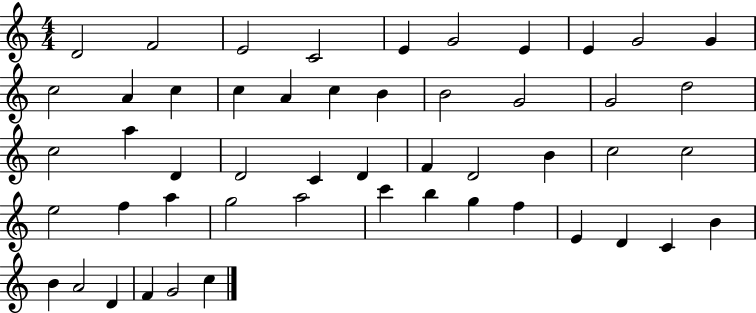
{
  \clef treble
  \numericTimeSignature
  \time 4/4
  \key c \major
  d'2 f'2 | e'2 c'2 | e'4 g'2 e'4 | e'4 g'2 g'4 | \break c''2 a'4 c''4 | c''4 a'4 c''4 b'4 | b'2 g'2 | g'2 d''2 | \break c''2 a''4 d'4 | d'2 c'4 d'4 | f'4 d'2 b'4 | c''2 c''2 | \break e''2 f''4 a''4 | g''2 a''2 | c'''4 b''4 g''4 f''4 | e'4 d'4 c'4 b'4 | \break b'4 a'2 d'4 | f'4 g'2 c''4 | \bar "|."
}